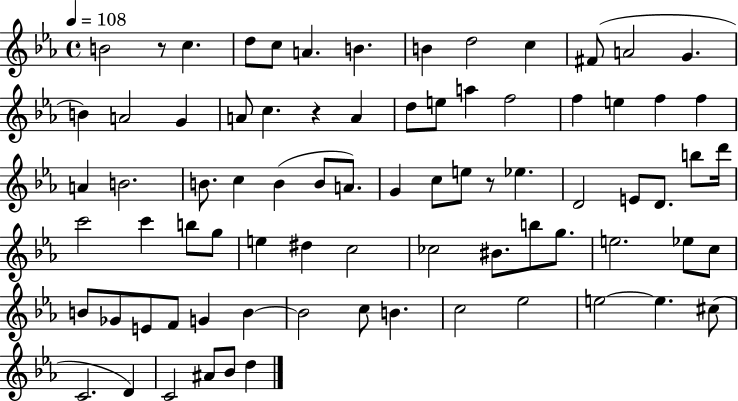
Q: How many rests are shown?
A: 3